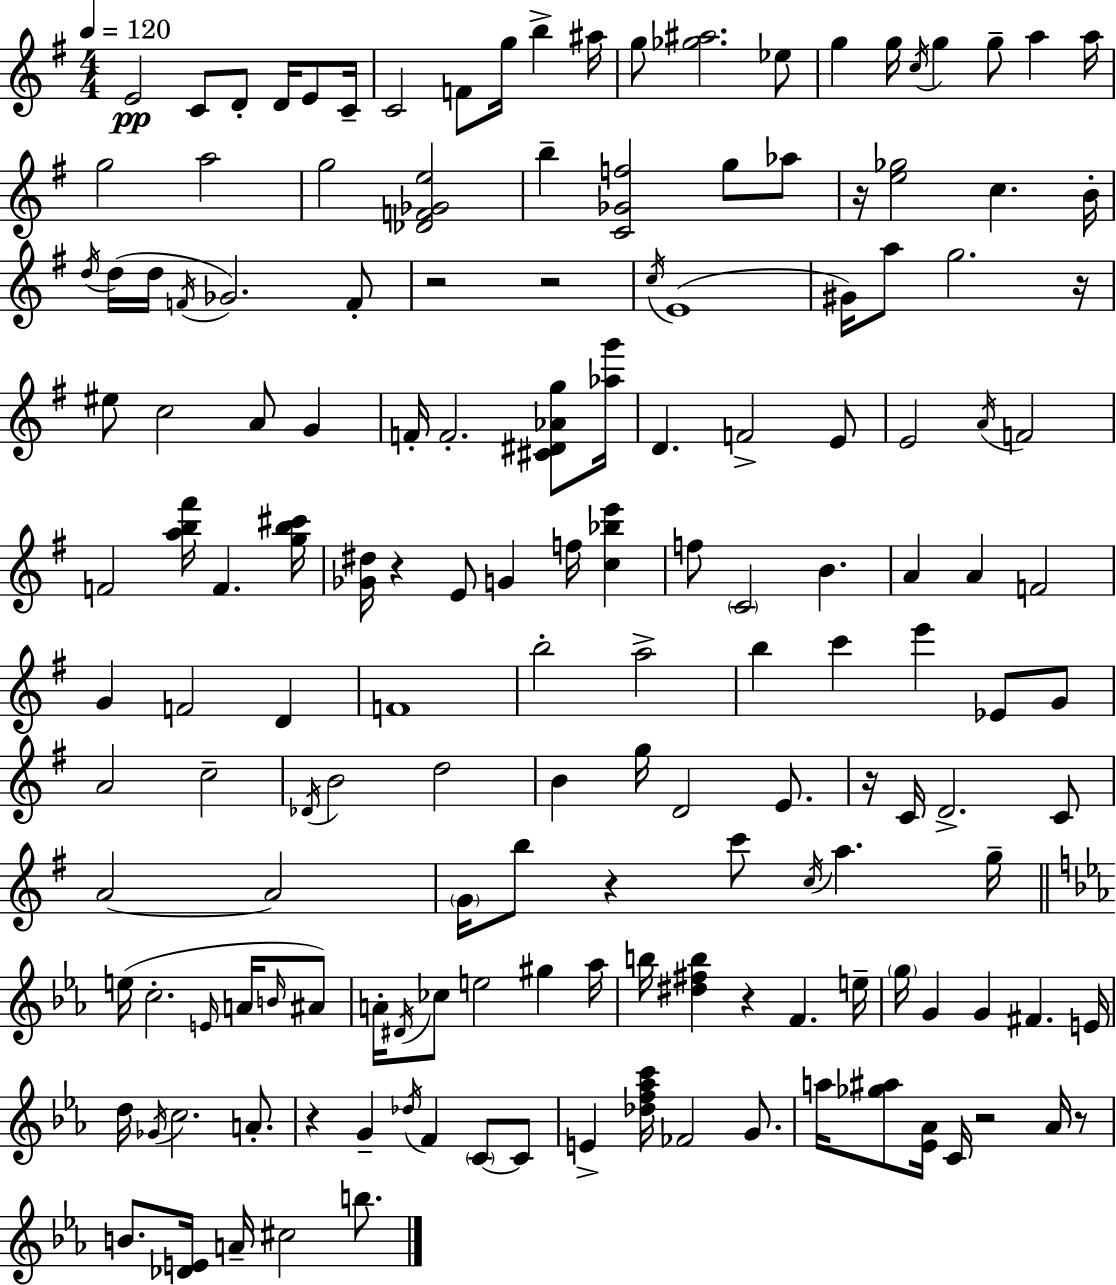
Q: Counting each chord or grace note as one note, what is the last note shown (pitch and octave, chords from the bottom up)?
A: B5